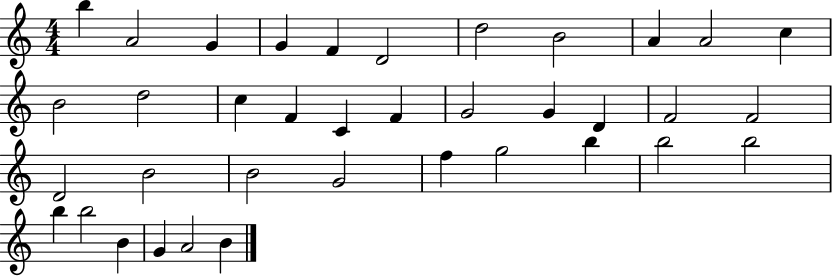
B5/q A4/h G4/q G4/q F4/q D4/h D5/h B4/h A4/q A4/h C5/q B4/h D5/h C5/q F4/q C4/q F4/q G4/h G4/q D4/q F4/h F4/h D4/h B4/h B4/h G4/h F5/q G5/h B5/q B5/h B5/h B5/q B5/h B4/q G4/q A4/h B4/q